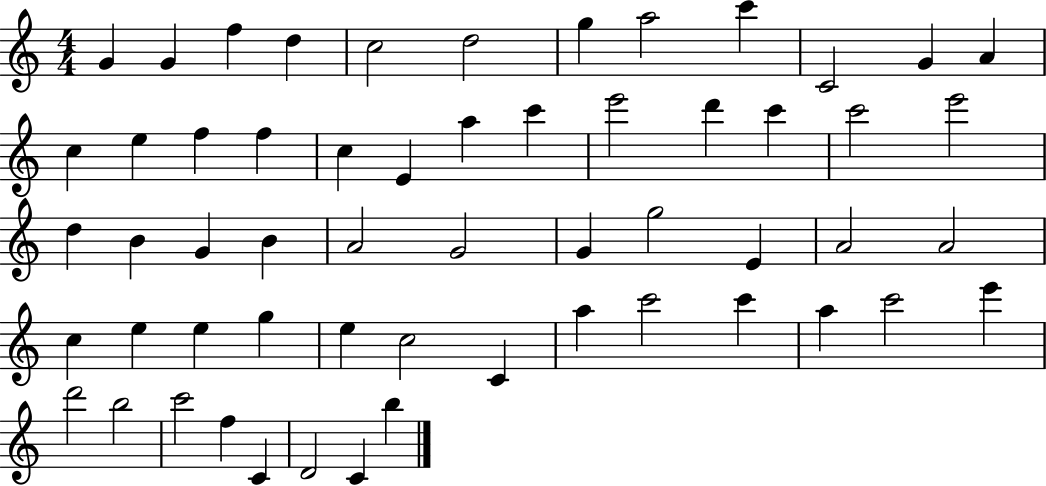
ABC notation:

X:1
T:
M:4/4
L:1/8
K:C
G2 G2 f2 d2 | c4 d4 | g2 a4 c'2 | C4 G2 A2 |
c2 e2 f2 f2 | c2 E2 a2 c'2 | e'4 d'2 c'2 | c'4 e'4 |
d2 B2 G2 B2 | A4 G4 | G2 g4 E2 | A4 A4 |
c2 e2 e2 g2 | e2 c4 C2 | a2 c'4 c'2 | a2 c'4 e'2 |
d'4 b4 | c'4 f2 C2 | D4 C2 b2 |]